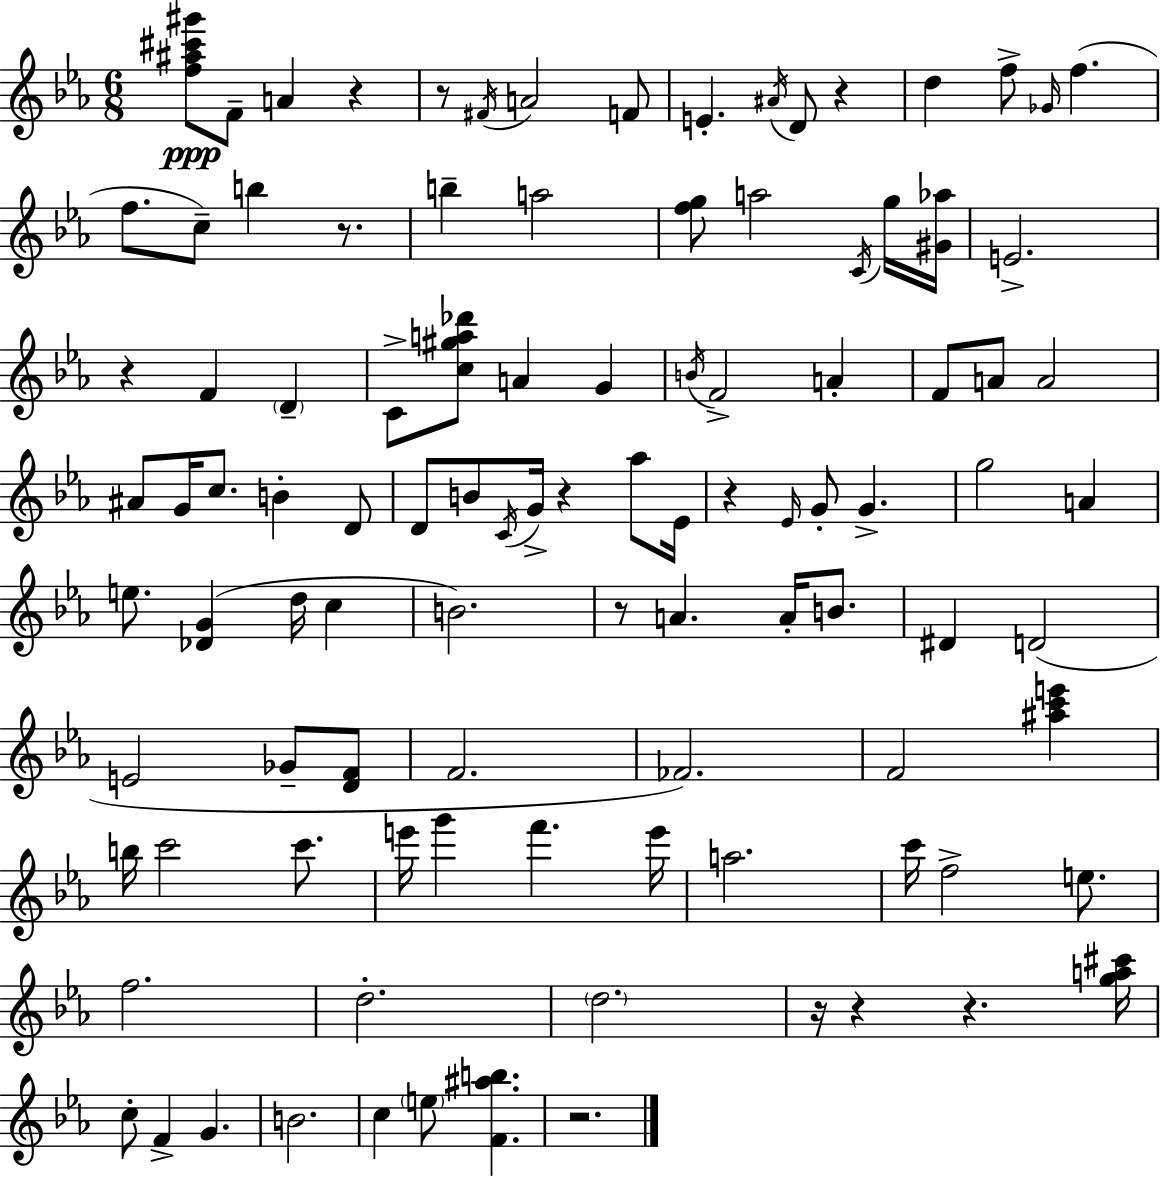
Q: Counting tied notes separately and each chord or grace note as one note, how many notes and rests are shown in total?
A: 103